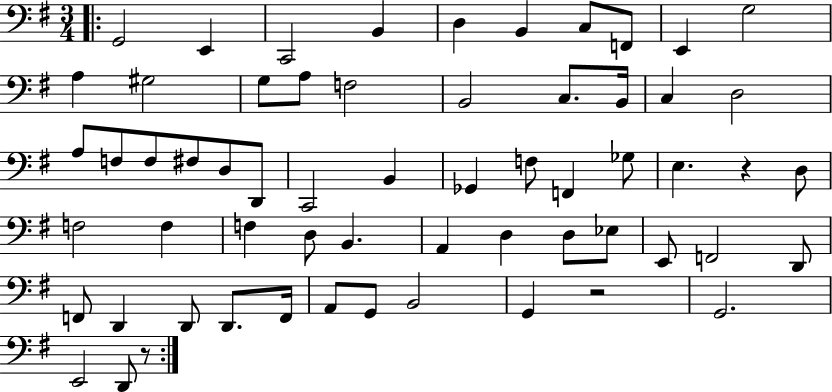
{
  \clef bass
  \numericTimeSignature
  \time 3/4
  \key g \major
  \repeat volta 2 { \bar ".|:" g,2 e,4 | c,2 b,4 | d4 b,4 c8 f,8 | e,4 g2 | \break a4 gis2 | g8 a8 f2 | b,2 c8. b,16 | c4 d2 | \break a8 f8 f8 fis8 d8 d,8 | c,2 b,4 | ges,4 f8 f,4 ges8 | e4. r4 d8 | \break f2 f4 | f4 d8 b,4. | a,4 d4 d8 ees8 | e,8 f,2 d,8 | \break f,8 d,4 d,8 d,8. f,16 | a,8 g,8 b,2 | g,4 r2 | g,2. | \break e,2 d,8 r8 | }
}